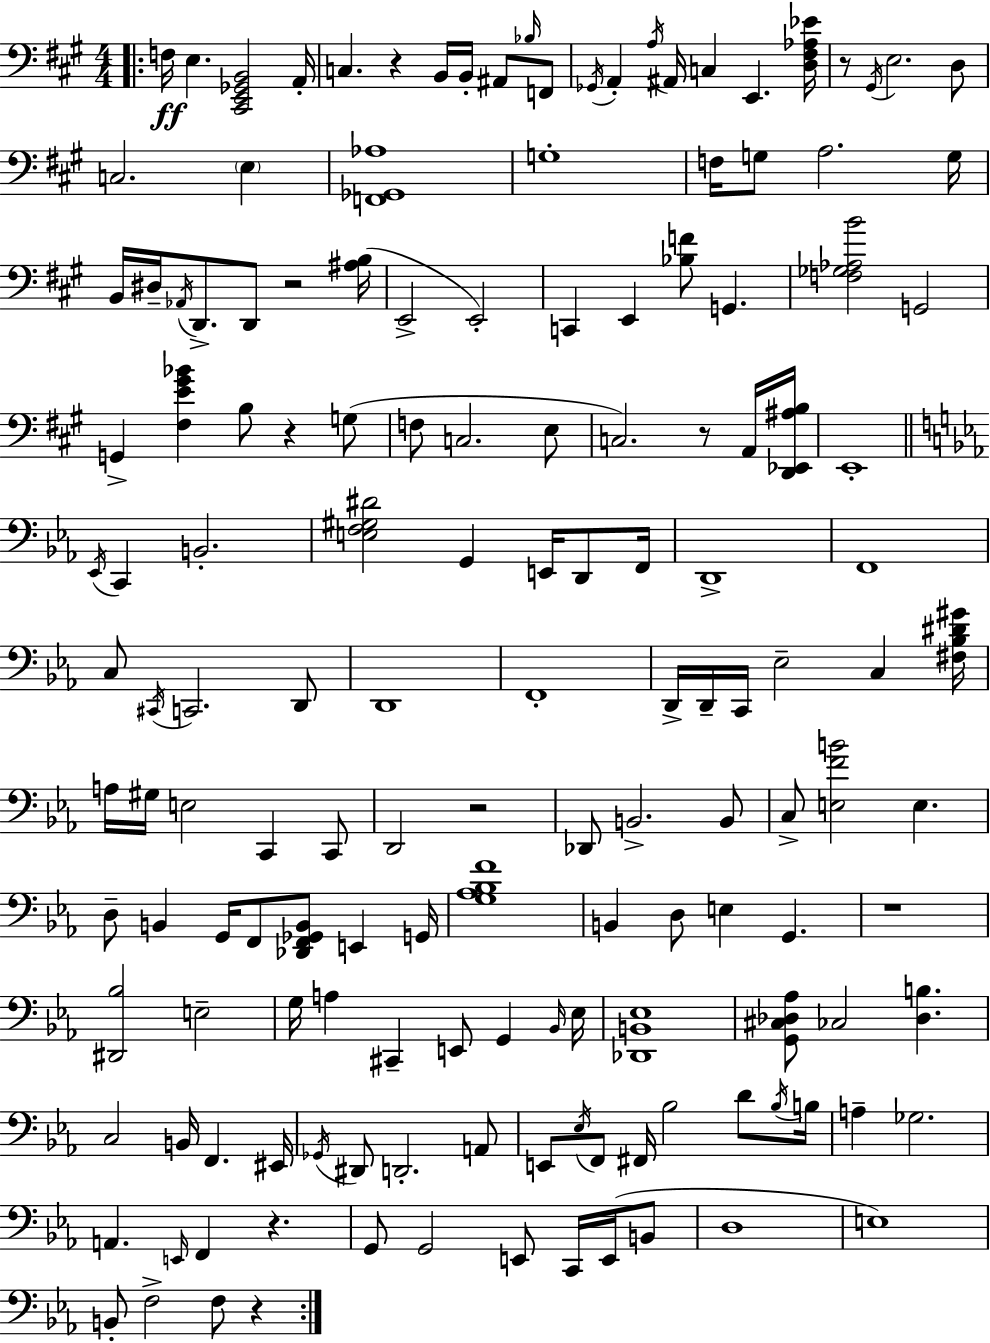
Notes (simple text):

F3/s E3/q. [C#2,E2,Gb2,B2]/h A2/s C3/q. R/q B2/s B2/s A#2/e {Bb3/s} F2/e {Gb2/s} A2/q {A3/s} A#2/s C3/q E2/q. [D3,F#3,Ab3,Eb4]/s R/e {G#2/s} E3/h. D3/e C3/h. E3/q [F2,Gb2,Ab3]/w G3/w F3/s G3/e A3/h. G3/s B2/s D#3/s {Ab2/s} D2/e. D2/e R/h [A#3,B3]/s E2/h E2/h C2/q E2/q [Bb3,F4]/e G2/q. [F3,Gb3,Ab3,B4]/h G2/h G2/q [F#3,E4,G#4,Bb4]/q B3/e R/q G3/e F3/e C3/h. E3/e C3/h. R/e A2/s [D2,Eb2,A#3,B3]/s E2/w {Eb2/s} C2/q B2/h. [E3,F3,G#3,D#4]/h G2/q E2/s D2/e F2/s D2/w F2/w C3/e {C#2/s} C2/h. D2/e D2/w F2/w D2/s D2/s C2/s Eb3/h C3/q [F#3,Bb3,D#4,G#4]/s A3/s G#3/s E3/h C2/q C2/e D2/h R/h Db2/e B2/h. B2/e C3/e [E3,F4,B4]/h E3/q. D3/e B2/q G2/s F2/e [Db2,F2,Gb2,B2]/e E2/q G2/s [G3,Ab3,Bb3,F4]/w B2/q D3/e E3/q G2/q. R/w [D#2,Bb3]/h E3/h G3/s A3/q C#2/q E2/e G2/q {Bb2/s} Eb3/s [Db2,B2,Eb3]/w [G2,C#3,Db3,Ab3]/e Cb3/h [Db3,B3]/q. C3/h B2/s F2/q. E#2/s {Gb2/s} D#2/e D2/h. A2/e E2/e {Eb3/s} F2/e F#2/s Bb3/h D4/e {Bb3/s} B3/s A3/q Gb3/h. A2/q. {E2/s} F2/q R/q. G2/e G2/h E2/e C2/s E2/s B2/e D3/w E3/w B2/e F3/h F3/e R/q